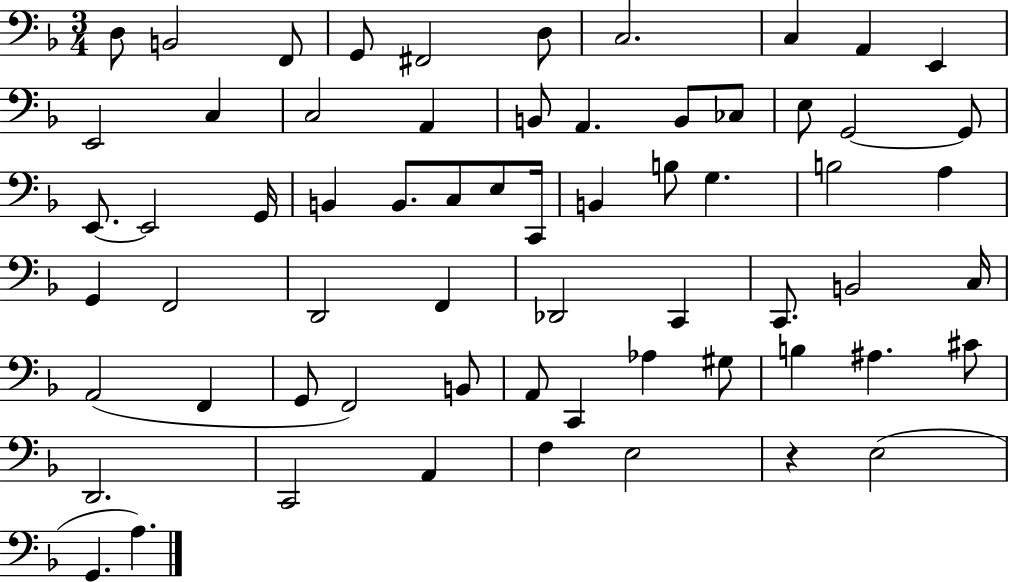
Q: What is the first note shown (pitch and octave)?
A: D3